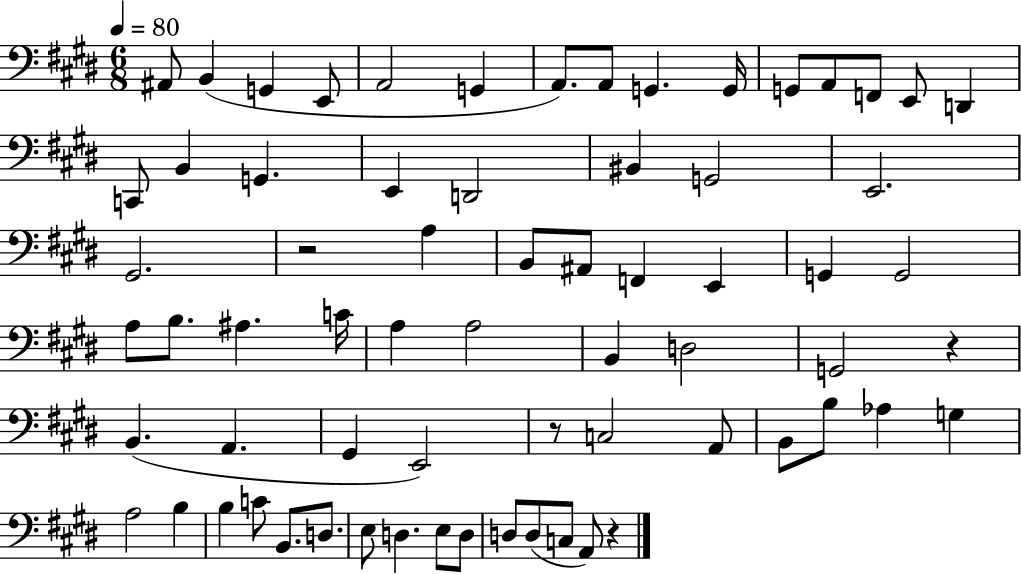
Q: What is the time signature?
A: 6/8